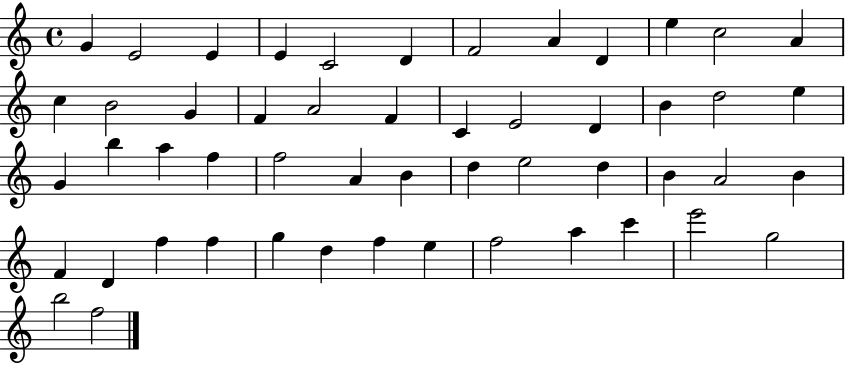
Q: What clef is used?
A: treble